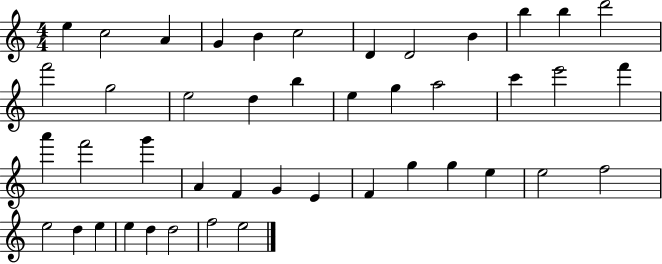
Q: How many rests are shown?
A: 0